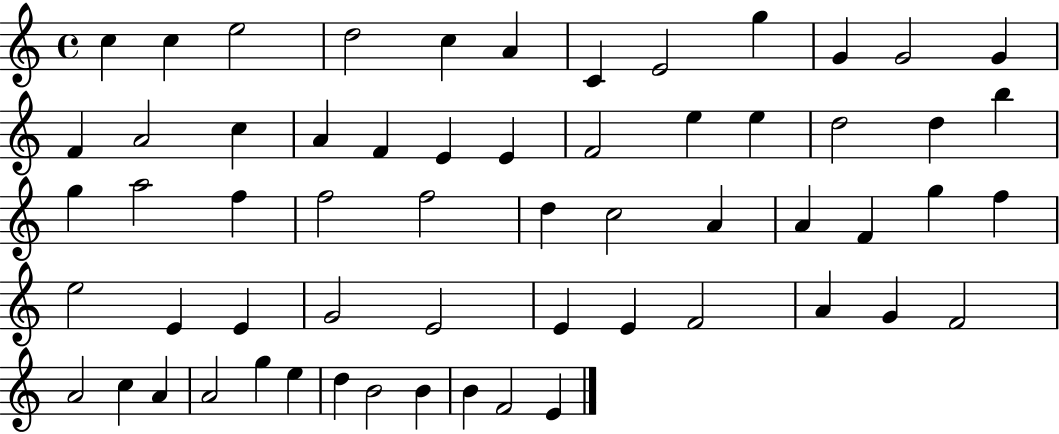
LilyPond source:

{
  \clef treble
  \time 4/4
  \defaultTimeSignature
  \key c \major
  c''4 c''4 e''2 | d''2 c''4 a'4 | c'4 e'2 g''4 | g'4 g'2 g'4 | \break f'4 a'2 c''4 | a'4 f'4 e'4 e'4 | f'2 e''4 e''4 | d''2 d''4 b''4 | \break g''4 a''2 f''4 | f''2 f''2 | d''4 c''2 a'4 | a'4 f'4 g''4 f''4 | \break e''2 e'4 e'4 | g'2 e'2 | e'4 e'4 f'2 | a'4 g'4 f'2 | \break a'2 c''4 a'4 | a'2 g''4 e''4 | d''4 b'2 b'4 | b'4 f'2 e'4 | \break \bar "|."
}